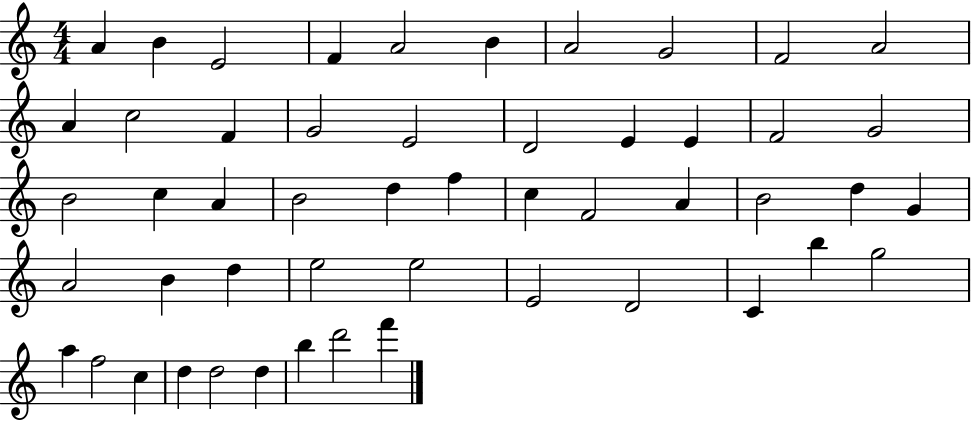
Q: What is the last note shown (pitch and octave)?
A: F6